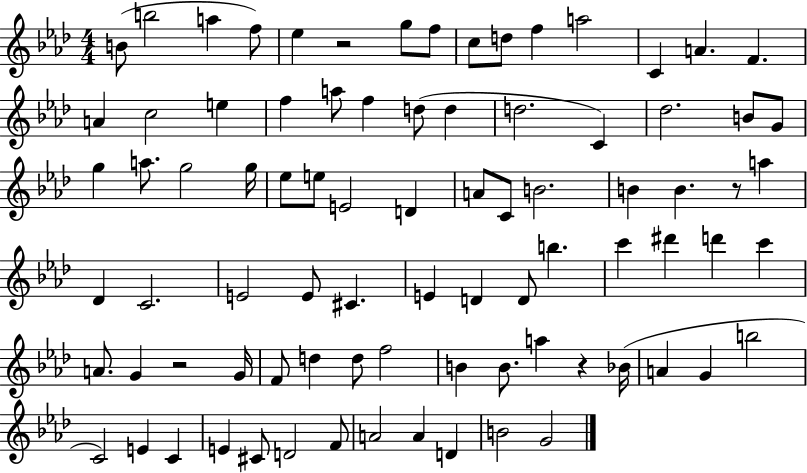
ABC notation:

X:1
T:
M:4/4
L:1/8
K:Ab
(=B =b4 =a2 f) | e2 z4 g f | c =d f2 =a4 | C2 =A3 F3 |
=A2 c4 =e2 | f2 =a f2 (=d =d2 | =d6 C2) | d6 =B G |
g2 =a3/2 g4 g/2 | e =e =E4 =D2 | =A C =B6 | =B2 =B3 z =a2 |
D2 C6 | =E4 =E ^C3 | =E2 =D2 =D =b3 | c'2 ^d'2 =d'2 c'2 |
=A3/2 G2 z4 G/2 | F =d2 =d f4 | =B2 =B3/2 =a2 z2 (_B/2 | =A2 G2 =b4 |
C4) =E2 C2 | =E2 ^C =D4 F | =A4 =A2 =D2 | =B4 G4 |]